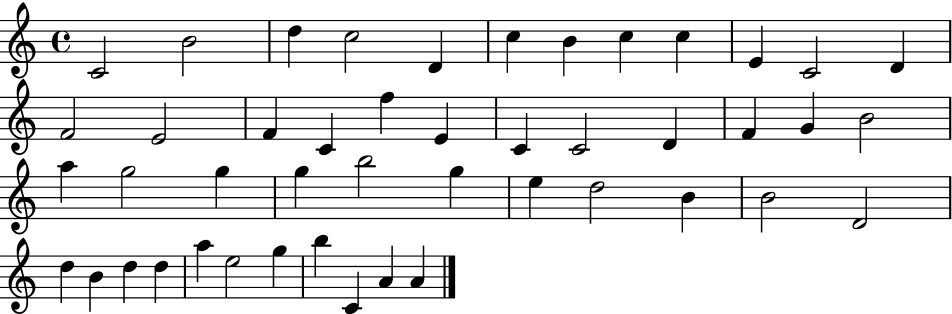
{
  \clef treble
  \time 4/4
  \defaultTimeSignature
  \key c \major
  c'2 b'2 | d''4 c''2 d'4 | c''4 b'4 c''4 c''4 | e'4 c'2 d'4 | \break f'2 e'2 | f'4 c'4 f''4 e'4 | c'4 c'2 d'4 | f'4 g'4 b'2 | \break a''4 g''2 g''4 | g''4 b''2 g''4 | e''4 d''2 b'4 | b'2 d'2 | \break d''4 b'4 d''4 d''4 | a''4 e''2 g''4 | b''4 c'4 a'4 a'4 | \bar "|."
}